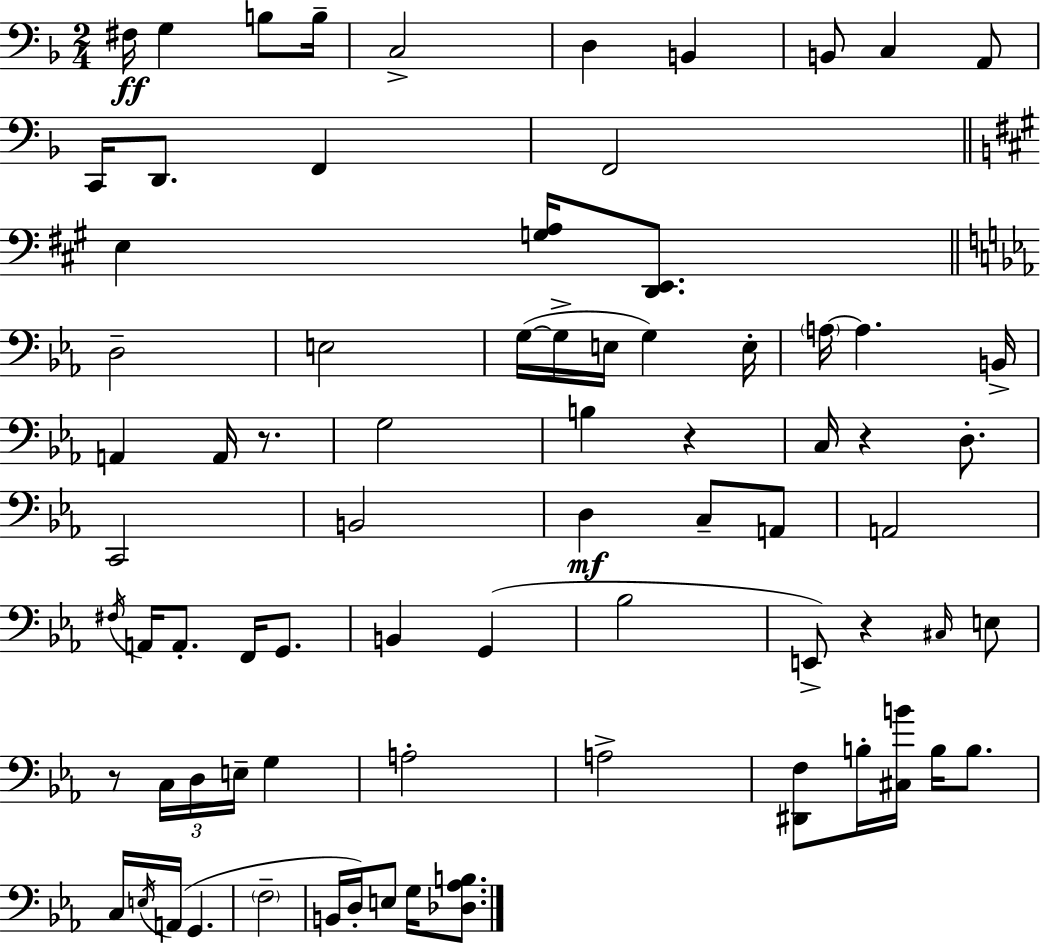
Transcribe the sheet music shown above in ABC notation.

X:1
T:
M:2/4
L:1/8
K:Dm clef=bass
!ff!^F,/2 G,2 =B, !tenuto!=B,/2 | !accent!C,4 | D,2 =B,,2 | =B,, C,2 A,, |
C,,/2 D,,3/2 F,,2 | F,,4 ||
K:A clef=bass
E,2 [=G,A,]/2 [D,,E,,]3/2 ||
K:Eb clef=bass
!tenuto!D,4 | =E,4 | (G,/2- !accent!G,/2 =E,/2 G,2) .=E,/2 | =A,/2- =A,3 !accent!=B,,/2 |
=A,,2 =A,,/2 z3/2 | G,4 | =B,2 z2 | C,/2 z2 .D,3/2 |
C,,4 | =B,,4 | !mf!D,2 !tenuto!C, =A,, | =A,,4 |
{/^F,/2} =A,,/2 .=A,,3/2 =F,,/2 G,,3/2 | =B,,2 (G,,2 | B,4 | !accent!=E,,) z2 {^C,/2} =E, |
z (3C,/2 D,/2 !tenuto!=E,/2 G,2 | .=A,4 | !accent!=A,4 | [^D,,F,] .=B,/2 [^C,=B]/2 =B,/2 =B,3/2 |
C,/2 {/=E,/2} (=A,,/2 G,,3 | !tenuto!F,4 | =B,,/2 .D,/2) =E, G,/2 [_D,A,=B,]3/2 |]